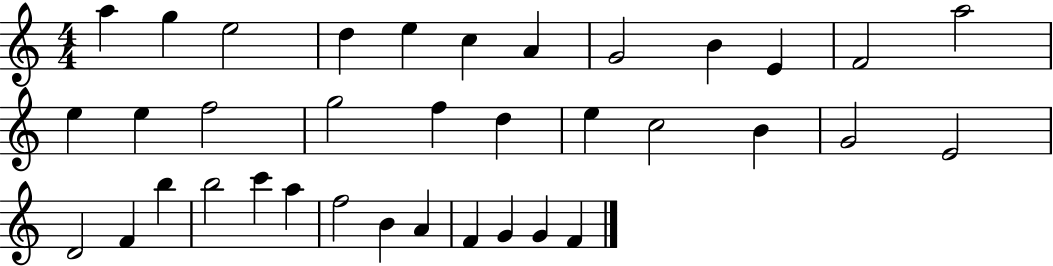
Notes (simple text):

A5/q G5/q E5/h D5/q E5/q C5/q A4/q G4/h B4/q E4/q F4/h A5/h E5/q E5/q F5/h G5/h F5/q D5/q E5/q C5/h B4/q G4/h E4/h D4/h F4/q B5/q B5/h C6/q A5/q F5/h B4/q A4/q F4/q G4/q G4/q F4/q